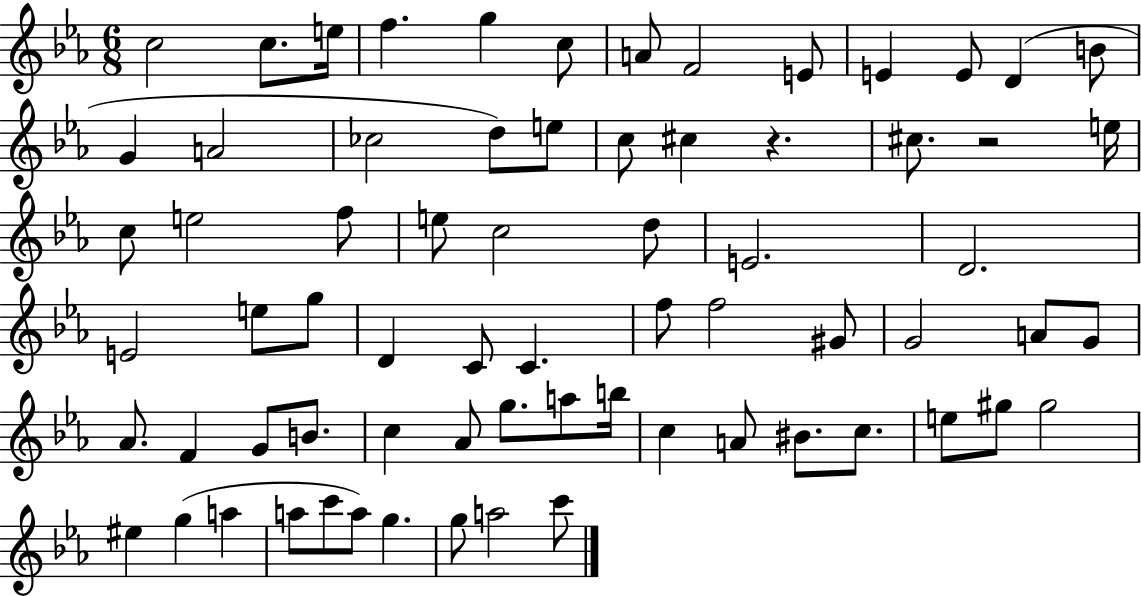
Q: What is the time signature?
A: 6/8